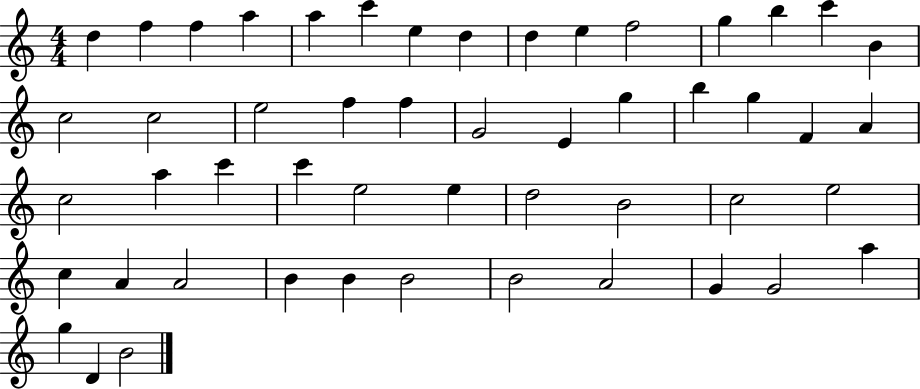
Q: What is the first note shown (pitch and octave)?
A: D5